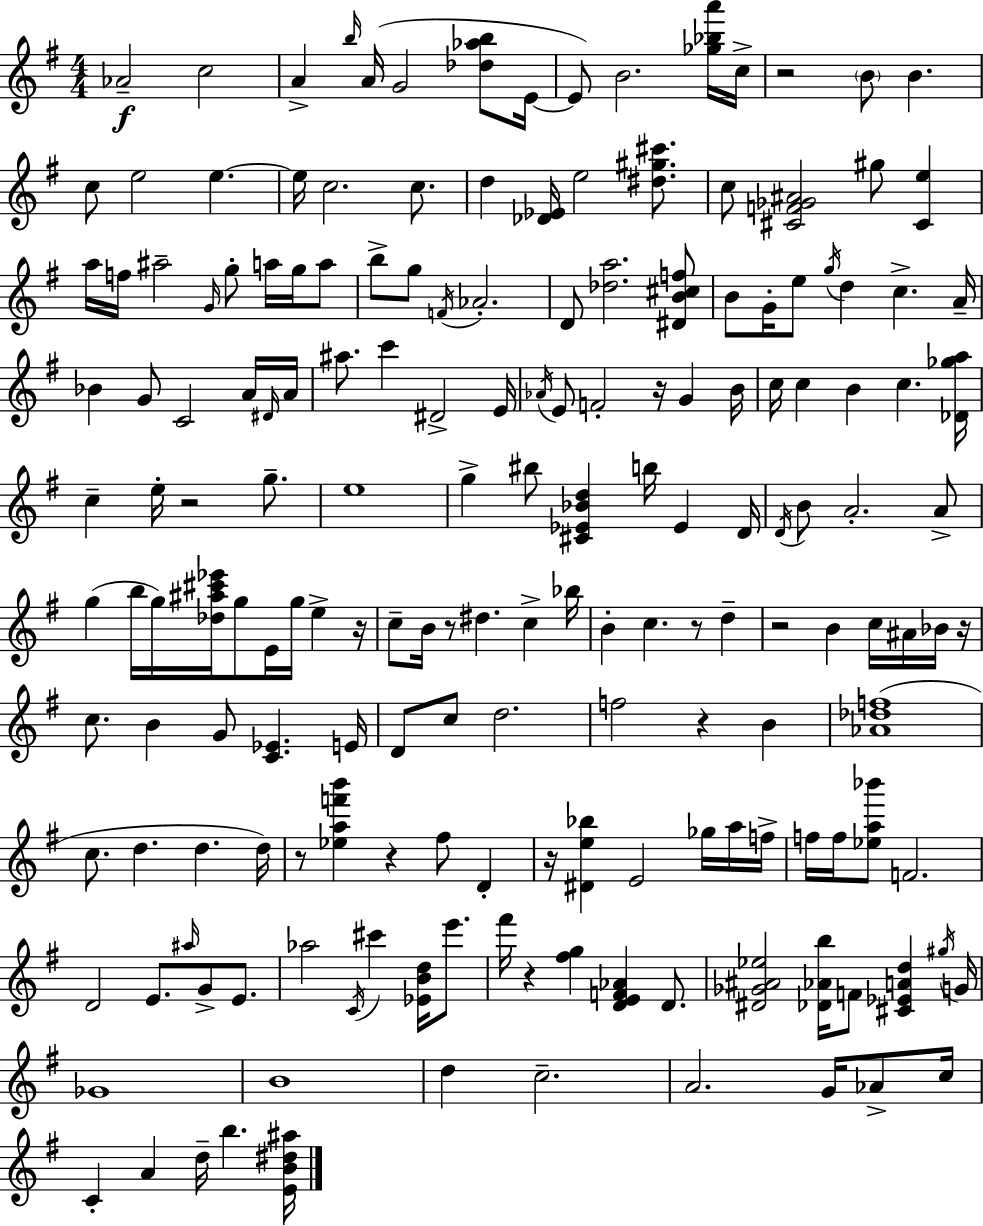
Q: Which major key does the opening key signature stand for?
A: G major